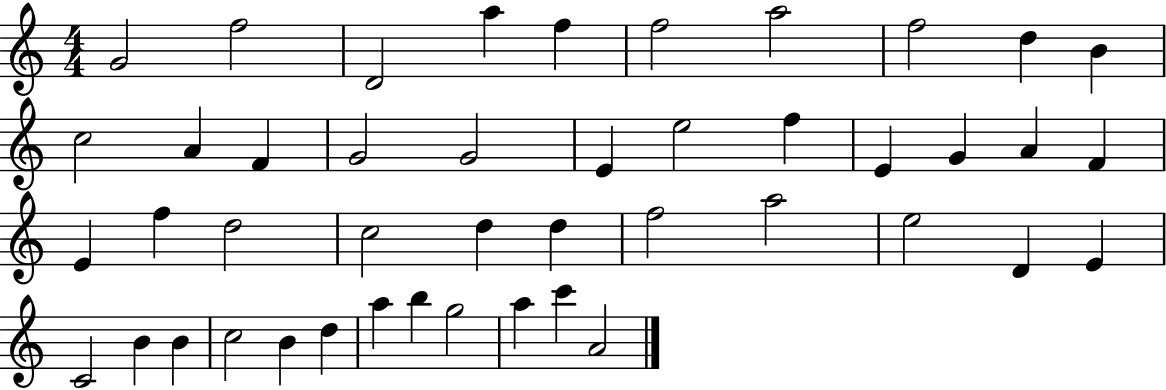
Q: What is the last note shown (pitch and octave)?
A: A4